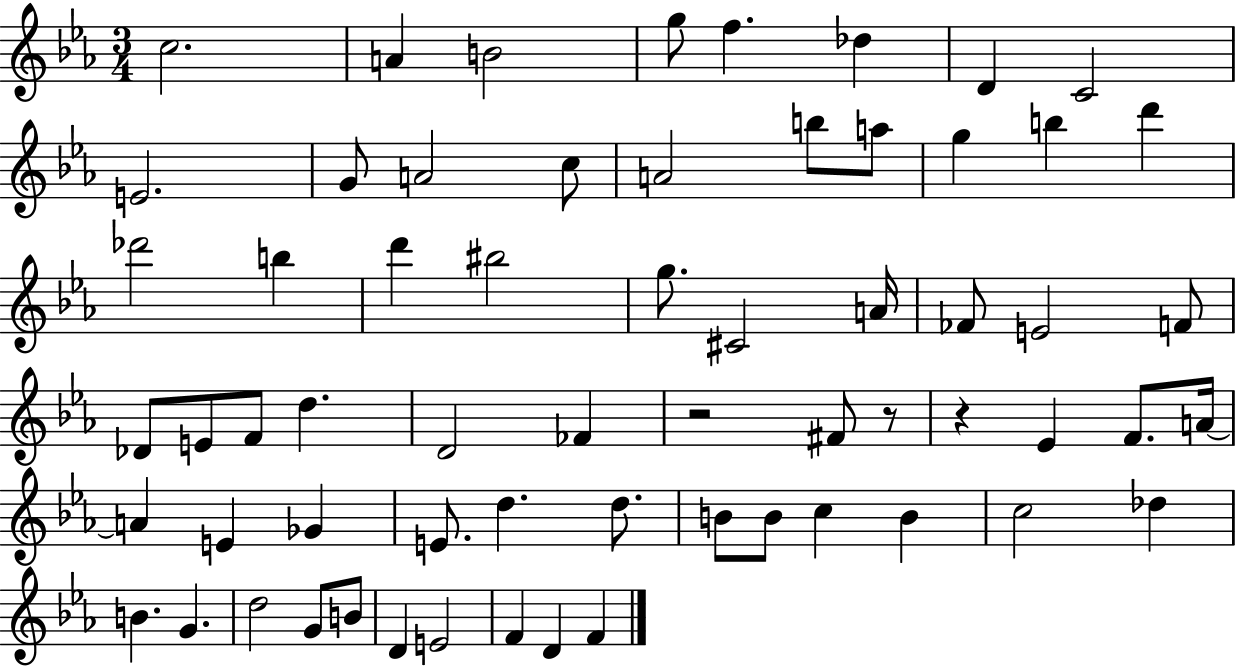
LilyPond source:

{
  \clef treble
  \numericTimeSignature
  \time 3/4
  \key ees \major
  c''2. | a'4 b'2 | g''8 f''4. des''4 | d'4 c'2 | \break e'2. | g'8 a'2 c''8 | a'2 b''8 a''8 | g''4 b''4 d'''4 | \break des'''2 b''4 | d'''4 bis''2 | g''8. cis'2 a'16 | fes'8 e'2 f'8 | \break des'8 e'8 f'8 d''4. | d'2 fes'4 | r2 fis'8 r8 | r4 ees'4 f'8. a'16~ | \break a'4 e'4 ges'4 | e'8. d''4. d''8. | b'8 b'8 c''4 b'4 | c''2 des''4 | \break b'4. g'4. | d''2 g'8 b'8 | d'4 e'2 | f'4 d'4 f'4 | \break \bar "|."
}